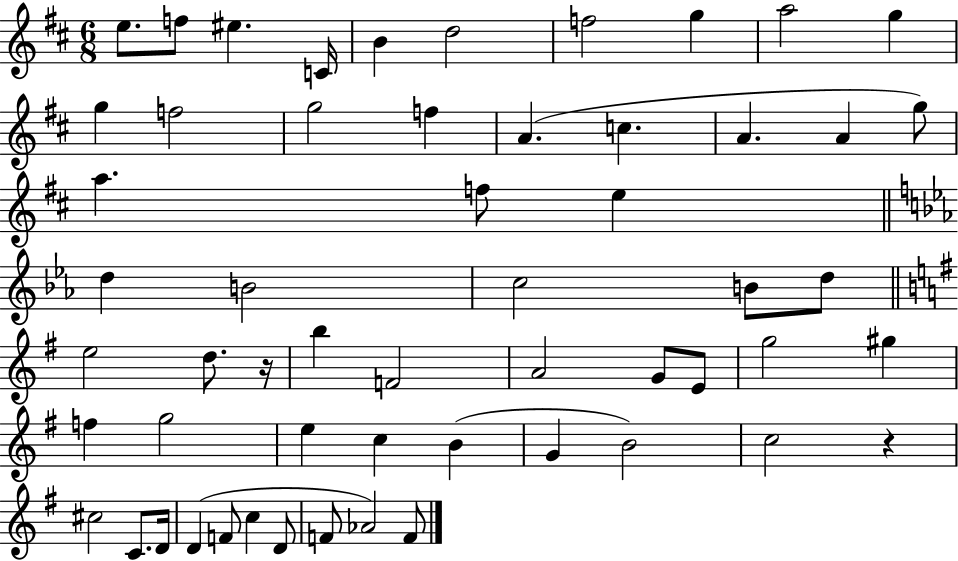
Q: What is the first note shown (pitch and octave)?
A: E5